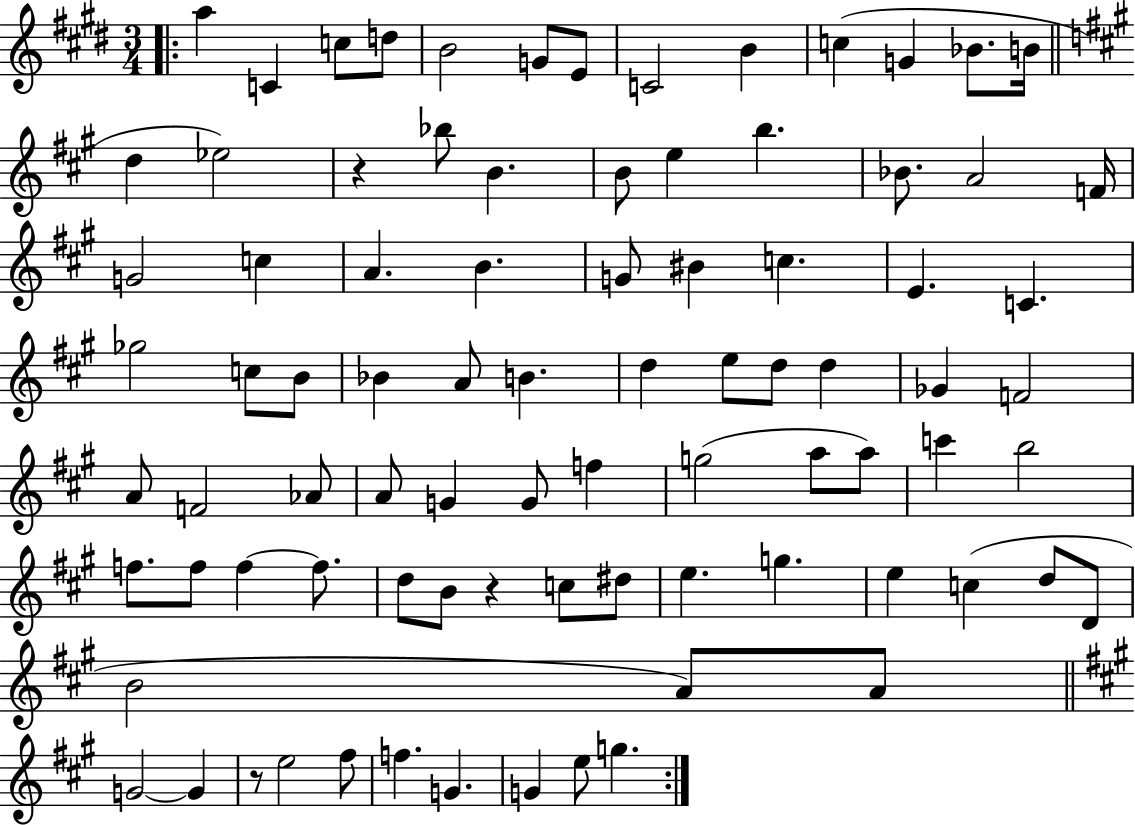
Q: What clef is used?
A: treble